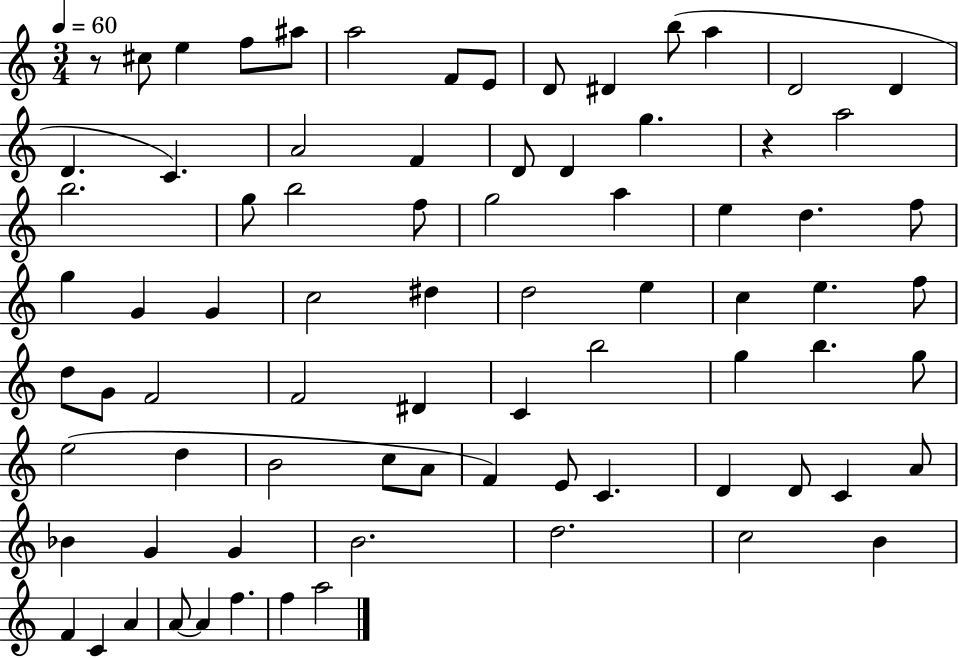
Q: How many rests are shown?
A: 2